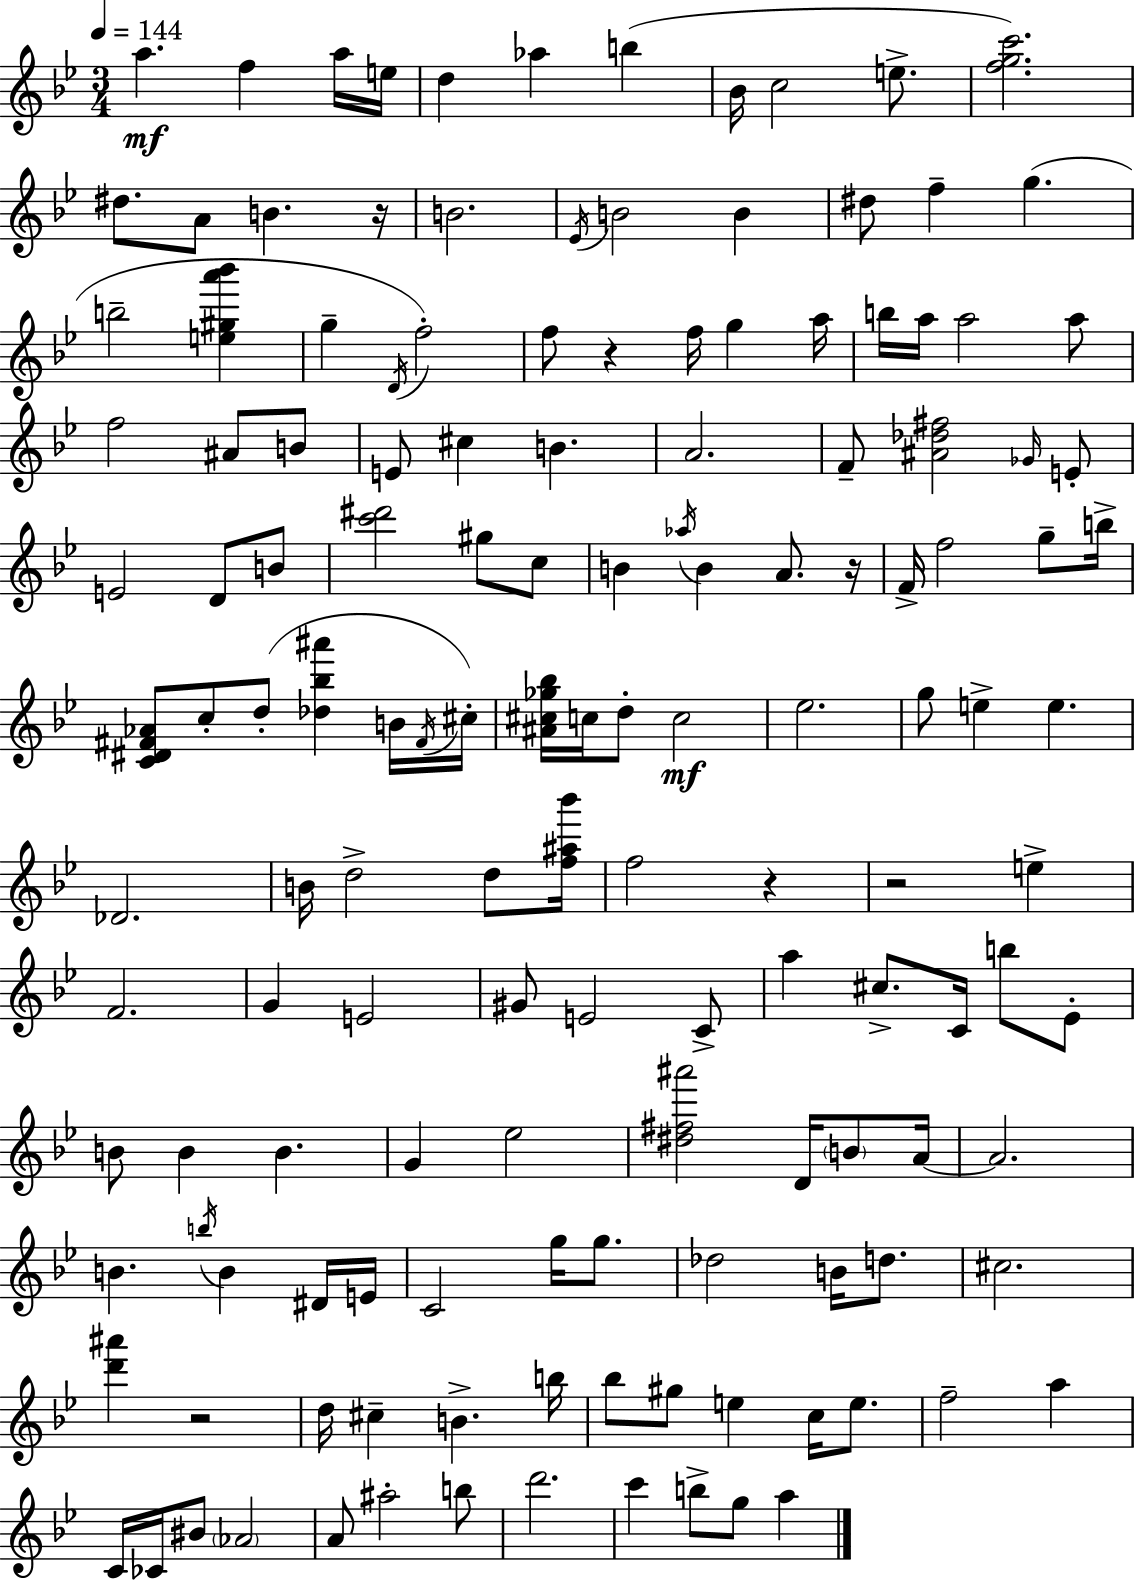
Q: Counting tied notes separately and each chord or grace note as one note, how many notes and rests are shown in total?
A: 144